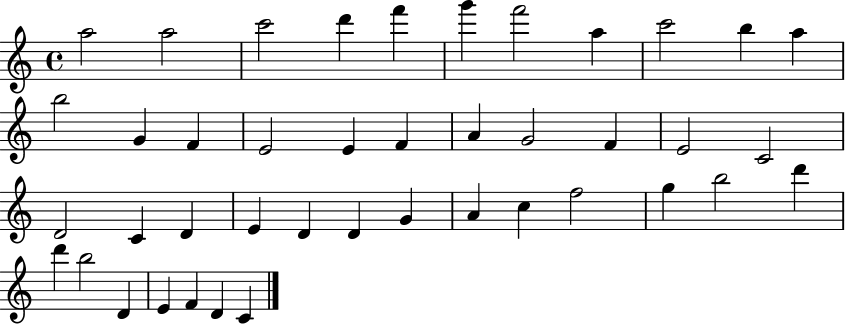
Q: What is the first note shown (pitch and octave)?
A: A5